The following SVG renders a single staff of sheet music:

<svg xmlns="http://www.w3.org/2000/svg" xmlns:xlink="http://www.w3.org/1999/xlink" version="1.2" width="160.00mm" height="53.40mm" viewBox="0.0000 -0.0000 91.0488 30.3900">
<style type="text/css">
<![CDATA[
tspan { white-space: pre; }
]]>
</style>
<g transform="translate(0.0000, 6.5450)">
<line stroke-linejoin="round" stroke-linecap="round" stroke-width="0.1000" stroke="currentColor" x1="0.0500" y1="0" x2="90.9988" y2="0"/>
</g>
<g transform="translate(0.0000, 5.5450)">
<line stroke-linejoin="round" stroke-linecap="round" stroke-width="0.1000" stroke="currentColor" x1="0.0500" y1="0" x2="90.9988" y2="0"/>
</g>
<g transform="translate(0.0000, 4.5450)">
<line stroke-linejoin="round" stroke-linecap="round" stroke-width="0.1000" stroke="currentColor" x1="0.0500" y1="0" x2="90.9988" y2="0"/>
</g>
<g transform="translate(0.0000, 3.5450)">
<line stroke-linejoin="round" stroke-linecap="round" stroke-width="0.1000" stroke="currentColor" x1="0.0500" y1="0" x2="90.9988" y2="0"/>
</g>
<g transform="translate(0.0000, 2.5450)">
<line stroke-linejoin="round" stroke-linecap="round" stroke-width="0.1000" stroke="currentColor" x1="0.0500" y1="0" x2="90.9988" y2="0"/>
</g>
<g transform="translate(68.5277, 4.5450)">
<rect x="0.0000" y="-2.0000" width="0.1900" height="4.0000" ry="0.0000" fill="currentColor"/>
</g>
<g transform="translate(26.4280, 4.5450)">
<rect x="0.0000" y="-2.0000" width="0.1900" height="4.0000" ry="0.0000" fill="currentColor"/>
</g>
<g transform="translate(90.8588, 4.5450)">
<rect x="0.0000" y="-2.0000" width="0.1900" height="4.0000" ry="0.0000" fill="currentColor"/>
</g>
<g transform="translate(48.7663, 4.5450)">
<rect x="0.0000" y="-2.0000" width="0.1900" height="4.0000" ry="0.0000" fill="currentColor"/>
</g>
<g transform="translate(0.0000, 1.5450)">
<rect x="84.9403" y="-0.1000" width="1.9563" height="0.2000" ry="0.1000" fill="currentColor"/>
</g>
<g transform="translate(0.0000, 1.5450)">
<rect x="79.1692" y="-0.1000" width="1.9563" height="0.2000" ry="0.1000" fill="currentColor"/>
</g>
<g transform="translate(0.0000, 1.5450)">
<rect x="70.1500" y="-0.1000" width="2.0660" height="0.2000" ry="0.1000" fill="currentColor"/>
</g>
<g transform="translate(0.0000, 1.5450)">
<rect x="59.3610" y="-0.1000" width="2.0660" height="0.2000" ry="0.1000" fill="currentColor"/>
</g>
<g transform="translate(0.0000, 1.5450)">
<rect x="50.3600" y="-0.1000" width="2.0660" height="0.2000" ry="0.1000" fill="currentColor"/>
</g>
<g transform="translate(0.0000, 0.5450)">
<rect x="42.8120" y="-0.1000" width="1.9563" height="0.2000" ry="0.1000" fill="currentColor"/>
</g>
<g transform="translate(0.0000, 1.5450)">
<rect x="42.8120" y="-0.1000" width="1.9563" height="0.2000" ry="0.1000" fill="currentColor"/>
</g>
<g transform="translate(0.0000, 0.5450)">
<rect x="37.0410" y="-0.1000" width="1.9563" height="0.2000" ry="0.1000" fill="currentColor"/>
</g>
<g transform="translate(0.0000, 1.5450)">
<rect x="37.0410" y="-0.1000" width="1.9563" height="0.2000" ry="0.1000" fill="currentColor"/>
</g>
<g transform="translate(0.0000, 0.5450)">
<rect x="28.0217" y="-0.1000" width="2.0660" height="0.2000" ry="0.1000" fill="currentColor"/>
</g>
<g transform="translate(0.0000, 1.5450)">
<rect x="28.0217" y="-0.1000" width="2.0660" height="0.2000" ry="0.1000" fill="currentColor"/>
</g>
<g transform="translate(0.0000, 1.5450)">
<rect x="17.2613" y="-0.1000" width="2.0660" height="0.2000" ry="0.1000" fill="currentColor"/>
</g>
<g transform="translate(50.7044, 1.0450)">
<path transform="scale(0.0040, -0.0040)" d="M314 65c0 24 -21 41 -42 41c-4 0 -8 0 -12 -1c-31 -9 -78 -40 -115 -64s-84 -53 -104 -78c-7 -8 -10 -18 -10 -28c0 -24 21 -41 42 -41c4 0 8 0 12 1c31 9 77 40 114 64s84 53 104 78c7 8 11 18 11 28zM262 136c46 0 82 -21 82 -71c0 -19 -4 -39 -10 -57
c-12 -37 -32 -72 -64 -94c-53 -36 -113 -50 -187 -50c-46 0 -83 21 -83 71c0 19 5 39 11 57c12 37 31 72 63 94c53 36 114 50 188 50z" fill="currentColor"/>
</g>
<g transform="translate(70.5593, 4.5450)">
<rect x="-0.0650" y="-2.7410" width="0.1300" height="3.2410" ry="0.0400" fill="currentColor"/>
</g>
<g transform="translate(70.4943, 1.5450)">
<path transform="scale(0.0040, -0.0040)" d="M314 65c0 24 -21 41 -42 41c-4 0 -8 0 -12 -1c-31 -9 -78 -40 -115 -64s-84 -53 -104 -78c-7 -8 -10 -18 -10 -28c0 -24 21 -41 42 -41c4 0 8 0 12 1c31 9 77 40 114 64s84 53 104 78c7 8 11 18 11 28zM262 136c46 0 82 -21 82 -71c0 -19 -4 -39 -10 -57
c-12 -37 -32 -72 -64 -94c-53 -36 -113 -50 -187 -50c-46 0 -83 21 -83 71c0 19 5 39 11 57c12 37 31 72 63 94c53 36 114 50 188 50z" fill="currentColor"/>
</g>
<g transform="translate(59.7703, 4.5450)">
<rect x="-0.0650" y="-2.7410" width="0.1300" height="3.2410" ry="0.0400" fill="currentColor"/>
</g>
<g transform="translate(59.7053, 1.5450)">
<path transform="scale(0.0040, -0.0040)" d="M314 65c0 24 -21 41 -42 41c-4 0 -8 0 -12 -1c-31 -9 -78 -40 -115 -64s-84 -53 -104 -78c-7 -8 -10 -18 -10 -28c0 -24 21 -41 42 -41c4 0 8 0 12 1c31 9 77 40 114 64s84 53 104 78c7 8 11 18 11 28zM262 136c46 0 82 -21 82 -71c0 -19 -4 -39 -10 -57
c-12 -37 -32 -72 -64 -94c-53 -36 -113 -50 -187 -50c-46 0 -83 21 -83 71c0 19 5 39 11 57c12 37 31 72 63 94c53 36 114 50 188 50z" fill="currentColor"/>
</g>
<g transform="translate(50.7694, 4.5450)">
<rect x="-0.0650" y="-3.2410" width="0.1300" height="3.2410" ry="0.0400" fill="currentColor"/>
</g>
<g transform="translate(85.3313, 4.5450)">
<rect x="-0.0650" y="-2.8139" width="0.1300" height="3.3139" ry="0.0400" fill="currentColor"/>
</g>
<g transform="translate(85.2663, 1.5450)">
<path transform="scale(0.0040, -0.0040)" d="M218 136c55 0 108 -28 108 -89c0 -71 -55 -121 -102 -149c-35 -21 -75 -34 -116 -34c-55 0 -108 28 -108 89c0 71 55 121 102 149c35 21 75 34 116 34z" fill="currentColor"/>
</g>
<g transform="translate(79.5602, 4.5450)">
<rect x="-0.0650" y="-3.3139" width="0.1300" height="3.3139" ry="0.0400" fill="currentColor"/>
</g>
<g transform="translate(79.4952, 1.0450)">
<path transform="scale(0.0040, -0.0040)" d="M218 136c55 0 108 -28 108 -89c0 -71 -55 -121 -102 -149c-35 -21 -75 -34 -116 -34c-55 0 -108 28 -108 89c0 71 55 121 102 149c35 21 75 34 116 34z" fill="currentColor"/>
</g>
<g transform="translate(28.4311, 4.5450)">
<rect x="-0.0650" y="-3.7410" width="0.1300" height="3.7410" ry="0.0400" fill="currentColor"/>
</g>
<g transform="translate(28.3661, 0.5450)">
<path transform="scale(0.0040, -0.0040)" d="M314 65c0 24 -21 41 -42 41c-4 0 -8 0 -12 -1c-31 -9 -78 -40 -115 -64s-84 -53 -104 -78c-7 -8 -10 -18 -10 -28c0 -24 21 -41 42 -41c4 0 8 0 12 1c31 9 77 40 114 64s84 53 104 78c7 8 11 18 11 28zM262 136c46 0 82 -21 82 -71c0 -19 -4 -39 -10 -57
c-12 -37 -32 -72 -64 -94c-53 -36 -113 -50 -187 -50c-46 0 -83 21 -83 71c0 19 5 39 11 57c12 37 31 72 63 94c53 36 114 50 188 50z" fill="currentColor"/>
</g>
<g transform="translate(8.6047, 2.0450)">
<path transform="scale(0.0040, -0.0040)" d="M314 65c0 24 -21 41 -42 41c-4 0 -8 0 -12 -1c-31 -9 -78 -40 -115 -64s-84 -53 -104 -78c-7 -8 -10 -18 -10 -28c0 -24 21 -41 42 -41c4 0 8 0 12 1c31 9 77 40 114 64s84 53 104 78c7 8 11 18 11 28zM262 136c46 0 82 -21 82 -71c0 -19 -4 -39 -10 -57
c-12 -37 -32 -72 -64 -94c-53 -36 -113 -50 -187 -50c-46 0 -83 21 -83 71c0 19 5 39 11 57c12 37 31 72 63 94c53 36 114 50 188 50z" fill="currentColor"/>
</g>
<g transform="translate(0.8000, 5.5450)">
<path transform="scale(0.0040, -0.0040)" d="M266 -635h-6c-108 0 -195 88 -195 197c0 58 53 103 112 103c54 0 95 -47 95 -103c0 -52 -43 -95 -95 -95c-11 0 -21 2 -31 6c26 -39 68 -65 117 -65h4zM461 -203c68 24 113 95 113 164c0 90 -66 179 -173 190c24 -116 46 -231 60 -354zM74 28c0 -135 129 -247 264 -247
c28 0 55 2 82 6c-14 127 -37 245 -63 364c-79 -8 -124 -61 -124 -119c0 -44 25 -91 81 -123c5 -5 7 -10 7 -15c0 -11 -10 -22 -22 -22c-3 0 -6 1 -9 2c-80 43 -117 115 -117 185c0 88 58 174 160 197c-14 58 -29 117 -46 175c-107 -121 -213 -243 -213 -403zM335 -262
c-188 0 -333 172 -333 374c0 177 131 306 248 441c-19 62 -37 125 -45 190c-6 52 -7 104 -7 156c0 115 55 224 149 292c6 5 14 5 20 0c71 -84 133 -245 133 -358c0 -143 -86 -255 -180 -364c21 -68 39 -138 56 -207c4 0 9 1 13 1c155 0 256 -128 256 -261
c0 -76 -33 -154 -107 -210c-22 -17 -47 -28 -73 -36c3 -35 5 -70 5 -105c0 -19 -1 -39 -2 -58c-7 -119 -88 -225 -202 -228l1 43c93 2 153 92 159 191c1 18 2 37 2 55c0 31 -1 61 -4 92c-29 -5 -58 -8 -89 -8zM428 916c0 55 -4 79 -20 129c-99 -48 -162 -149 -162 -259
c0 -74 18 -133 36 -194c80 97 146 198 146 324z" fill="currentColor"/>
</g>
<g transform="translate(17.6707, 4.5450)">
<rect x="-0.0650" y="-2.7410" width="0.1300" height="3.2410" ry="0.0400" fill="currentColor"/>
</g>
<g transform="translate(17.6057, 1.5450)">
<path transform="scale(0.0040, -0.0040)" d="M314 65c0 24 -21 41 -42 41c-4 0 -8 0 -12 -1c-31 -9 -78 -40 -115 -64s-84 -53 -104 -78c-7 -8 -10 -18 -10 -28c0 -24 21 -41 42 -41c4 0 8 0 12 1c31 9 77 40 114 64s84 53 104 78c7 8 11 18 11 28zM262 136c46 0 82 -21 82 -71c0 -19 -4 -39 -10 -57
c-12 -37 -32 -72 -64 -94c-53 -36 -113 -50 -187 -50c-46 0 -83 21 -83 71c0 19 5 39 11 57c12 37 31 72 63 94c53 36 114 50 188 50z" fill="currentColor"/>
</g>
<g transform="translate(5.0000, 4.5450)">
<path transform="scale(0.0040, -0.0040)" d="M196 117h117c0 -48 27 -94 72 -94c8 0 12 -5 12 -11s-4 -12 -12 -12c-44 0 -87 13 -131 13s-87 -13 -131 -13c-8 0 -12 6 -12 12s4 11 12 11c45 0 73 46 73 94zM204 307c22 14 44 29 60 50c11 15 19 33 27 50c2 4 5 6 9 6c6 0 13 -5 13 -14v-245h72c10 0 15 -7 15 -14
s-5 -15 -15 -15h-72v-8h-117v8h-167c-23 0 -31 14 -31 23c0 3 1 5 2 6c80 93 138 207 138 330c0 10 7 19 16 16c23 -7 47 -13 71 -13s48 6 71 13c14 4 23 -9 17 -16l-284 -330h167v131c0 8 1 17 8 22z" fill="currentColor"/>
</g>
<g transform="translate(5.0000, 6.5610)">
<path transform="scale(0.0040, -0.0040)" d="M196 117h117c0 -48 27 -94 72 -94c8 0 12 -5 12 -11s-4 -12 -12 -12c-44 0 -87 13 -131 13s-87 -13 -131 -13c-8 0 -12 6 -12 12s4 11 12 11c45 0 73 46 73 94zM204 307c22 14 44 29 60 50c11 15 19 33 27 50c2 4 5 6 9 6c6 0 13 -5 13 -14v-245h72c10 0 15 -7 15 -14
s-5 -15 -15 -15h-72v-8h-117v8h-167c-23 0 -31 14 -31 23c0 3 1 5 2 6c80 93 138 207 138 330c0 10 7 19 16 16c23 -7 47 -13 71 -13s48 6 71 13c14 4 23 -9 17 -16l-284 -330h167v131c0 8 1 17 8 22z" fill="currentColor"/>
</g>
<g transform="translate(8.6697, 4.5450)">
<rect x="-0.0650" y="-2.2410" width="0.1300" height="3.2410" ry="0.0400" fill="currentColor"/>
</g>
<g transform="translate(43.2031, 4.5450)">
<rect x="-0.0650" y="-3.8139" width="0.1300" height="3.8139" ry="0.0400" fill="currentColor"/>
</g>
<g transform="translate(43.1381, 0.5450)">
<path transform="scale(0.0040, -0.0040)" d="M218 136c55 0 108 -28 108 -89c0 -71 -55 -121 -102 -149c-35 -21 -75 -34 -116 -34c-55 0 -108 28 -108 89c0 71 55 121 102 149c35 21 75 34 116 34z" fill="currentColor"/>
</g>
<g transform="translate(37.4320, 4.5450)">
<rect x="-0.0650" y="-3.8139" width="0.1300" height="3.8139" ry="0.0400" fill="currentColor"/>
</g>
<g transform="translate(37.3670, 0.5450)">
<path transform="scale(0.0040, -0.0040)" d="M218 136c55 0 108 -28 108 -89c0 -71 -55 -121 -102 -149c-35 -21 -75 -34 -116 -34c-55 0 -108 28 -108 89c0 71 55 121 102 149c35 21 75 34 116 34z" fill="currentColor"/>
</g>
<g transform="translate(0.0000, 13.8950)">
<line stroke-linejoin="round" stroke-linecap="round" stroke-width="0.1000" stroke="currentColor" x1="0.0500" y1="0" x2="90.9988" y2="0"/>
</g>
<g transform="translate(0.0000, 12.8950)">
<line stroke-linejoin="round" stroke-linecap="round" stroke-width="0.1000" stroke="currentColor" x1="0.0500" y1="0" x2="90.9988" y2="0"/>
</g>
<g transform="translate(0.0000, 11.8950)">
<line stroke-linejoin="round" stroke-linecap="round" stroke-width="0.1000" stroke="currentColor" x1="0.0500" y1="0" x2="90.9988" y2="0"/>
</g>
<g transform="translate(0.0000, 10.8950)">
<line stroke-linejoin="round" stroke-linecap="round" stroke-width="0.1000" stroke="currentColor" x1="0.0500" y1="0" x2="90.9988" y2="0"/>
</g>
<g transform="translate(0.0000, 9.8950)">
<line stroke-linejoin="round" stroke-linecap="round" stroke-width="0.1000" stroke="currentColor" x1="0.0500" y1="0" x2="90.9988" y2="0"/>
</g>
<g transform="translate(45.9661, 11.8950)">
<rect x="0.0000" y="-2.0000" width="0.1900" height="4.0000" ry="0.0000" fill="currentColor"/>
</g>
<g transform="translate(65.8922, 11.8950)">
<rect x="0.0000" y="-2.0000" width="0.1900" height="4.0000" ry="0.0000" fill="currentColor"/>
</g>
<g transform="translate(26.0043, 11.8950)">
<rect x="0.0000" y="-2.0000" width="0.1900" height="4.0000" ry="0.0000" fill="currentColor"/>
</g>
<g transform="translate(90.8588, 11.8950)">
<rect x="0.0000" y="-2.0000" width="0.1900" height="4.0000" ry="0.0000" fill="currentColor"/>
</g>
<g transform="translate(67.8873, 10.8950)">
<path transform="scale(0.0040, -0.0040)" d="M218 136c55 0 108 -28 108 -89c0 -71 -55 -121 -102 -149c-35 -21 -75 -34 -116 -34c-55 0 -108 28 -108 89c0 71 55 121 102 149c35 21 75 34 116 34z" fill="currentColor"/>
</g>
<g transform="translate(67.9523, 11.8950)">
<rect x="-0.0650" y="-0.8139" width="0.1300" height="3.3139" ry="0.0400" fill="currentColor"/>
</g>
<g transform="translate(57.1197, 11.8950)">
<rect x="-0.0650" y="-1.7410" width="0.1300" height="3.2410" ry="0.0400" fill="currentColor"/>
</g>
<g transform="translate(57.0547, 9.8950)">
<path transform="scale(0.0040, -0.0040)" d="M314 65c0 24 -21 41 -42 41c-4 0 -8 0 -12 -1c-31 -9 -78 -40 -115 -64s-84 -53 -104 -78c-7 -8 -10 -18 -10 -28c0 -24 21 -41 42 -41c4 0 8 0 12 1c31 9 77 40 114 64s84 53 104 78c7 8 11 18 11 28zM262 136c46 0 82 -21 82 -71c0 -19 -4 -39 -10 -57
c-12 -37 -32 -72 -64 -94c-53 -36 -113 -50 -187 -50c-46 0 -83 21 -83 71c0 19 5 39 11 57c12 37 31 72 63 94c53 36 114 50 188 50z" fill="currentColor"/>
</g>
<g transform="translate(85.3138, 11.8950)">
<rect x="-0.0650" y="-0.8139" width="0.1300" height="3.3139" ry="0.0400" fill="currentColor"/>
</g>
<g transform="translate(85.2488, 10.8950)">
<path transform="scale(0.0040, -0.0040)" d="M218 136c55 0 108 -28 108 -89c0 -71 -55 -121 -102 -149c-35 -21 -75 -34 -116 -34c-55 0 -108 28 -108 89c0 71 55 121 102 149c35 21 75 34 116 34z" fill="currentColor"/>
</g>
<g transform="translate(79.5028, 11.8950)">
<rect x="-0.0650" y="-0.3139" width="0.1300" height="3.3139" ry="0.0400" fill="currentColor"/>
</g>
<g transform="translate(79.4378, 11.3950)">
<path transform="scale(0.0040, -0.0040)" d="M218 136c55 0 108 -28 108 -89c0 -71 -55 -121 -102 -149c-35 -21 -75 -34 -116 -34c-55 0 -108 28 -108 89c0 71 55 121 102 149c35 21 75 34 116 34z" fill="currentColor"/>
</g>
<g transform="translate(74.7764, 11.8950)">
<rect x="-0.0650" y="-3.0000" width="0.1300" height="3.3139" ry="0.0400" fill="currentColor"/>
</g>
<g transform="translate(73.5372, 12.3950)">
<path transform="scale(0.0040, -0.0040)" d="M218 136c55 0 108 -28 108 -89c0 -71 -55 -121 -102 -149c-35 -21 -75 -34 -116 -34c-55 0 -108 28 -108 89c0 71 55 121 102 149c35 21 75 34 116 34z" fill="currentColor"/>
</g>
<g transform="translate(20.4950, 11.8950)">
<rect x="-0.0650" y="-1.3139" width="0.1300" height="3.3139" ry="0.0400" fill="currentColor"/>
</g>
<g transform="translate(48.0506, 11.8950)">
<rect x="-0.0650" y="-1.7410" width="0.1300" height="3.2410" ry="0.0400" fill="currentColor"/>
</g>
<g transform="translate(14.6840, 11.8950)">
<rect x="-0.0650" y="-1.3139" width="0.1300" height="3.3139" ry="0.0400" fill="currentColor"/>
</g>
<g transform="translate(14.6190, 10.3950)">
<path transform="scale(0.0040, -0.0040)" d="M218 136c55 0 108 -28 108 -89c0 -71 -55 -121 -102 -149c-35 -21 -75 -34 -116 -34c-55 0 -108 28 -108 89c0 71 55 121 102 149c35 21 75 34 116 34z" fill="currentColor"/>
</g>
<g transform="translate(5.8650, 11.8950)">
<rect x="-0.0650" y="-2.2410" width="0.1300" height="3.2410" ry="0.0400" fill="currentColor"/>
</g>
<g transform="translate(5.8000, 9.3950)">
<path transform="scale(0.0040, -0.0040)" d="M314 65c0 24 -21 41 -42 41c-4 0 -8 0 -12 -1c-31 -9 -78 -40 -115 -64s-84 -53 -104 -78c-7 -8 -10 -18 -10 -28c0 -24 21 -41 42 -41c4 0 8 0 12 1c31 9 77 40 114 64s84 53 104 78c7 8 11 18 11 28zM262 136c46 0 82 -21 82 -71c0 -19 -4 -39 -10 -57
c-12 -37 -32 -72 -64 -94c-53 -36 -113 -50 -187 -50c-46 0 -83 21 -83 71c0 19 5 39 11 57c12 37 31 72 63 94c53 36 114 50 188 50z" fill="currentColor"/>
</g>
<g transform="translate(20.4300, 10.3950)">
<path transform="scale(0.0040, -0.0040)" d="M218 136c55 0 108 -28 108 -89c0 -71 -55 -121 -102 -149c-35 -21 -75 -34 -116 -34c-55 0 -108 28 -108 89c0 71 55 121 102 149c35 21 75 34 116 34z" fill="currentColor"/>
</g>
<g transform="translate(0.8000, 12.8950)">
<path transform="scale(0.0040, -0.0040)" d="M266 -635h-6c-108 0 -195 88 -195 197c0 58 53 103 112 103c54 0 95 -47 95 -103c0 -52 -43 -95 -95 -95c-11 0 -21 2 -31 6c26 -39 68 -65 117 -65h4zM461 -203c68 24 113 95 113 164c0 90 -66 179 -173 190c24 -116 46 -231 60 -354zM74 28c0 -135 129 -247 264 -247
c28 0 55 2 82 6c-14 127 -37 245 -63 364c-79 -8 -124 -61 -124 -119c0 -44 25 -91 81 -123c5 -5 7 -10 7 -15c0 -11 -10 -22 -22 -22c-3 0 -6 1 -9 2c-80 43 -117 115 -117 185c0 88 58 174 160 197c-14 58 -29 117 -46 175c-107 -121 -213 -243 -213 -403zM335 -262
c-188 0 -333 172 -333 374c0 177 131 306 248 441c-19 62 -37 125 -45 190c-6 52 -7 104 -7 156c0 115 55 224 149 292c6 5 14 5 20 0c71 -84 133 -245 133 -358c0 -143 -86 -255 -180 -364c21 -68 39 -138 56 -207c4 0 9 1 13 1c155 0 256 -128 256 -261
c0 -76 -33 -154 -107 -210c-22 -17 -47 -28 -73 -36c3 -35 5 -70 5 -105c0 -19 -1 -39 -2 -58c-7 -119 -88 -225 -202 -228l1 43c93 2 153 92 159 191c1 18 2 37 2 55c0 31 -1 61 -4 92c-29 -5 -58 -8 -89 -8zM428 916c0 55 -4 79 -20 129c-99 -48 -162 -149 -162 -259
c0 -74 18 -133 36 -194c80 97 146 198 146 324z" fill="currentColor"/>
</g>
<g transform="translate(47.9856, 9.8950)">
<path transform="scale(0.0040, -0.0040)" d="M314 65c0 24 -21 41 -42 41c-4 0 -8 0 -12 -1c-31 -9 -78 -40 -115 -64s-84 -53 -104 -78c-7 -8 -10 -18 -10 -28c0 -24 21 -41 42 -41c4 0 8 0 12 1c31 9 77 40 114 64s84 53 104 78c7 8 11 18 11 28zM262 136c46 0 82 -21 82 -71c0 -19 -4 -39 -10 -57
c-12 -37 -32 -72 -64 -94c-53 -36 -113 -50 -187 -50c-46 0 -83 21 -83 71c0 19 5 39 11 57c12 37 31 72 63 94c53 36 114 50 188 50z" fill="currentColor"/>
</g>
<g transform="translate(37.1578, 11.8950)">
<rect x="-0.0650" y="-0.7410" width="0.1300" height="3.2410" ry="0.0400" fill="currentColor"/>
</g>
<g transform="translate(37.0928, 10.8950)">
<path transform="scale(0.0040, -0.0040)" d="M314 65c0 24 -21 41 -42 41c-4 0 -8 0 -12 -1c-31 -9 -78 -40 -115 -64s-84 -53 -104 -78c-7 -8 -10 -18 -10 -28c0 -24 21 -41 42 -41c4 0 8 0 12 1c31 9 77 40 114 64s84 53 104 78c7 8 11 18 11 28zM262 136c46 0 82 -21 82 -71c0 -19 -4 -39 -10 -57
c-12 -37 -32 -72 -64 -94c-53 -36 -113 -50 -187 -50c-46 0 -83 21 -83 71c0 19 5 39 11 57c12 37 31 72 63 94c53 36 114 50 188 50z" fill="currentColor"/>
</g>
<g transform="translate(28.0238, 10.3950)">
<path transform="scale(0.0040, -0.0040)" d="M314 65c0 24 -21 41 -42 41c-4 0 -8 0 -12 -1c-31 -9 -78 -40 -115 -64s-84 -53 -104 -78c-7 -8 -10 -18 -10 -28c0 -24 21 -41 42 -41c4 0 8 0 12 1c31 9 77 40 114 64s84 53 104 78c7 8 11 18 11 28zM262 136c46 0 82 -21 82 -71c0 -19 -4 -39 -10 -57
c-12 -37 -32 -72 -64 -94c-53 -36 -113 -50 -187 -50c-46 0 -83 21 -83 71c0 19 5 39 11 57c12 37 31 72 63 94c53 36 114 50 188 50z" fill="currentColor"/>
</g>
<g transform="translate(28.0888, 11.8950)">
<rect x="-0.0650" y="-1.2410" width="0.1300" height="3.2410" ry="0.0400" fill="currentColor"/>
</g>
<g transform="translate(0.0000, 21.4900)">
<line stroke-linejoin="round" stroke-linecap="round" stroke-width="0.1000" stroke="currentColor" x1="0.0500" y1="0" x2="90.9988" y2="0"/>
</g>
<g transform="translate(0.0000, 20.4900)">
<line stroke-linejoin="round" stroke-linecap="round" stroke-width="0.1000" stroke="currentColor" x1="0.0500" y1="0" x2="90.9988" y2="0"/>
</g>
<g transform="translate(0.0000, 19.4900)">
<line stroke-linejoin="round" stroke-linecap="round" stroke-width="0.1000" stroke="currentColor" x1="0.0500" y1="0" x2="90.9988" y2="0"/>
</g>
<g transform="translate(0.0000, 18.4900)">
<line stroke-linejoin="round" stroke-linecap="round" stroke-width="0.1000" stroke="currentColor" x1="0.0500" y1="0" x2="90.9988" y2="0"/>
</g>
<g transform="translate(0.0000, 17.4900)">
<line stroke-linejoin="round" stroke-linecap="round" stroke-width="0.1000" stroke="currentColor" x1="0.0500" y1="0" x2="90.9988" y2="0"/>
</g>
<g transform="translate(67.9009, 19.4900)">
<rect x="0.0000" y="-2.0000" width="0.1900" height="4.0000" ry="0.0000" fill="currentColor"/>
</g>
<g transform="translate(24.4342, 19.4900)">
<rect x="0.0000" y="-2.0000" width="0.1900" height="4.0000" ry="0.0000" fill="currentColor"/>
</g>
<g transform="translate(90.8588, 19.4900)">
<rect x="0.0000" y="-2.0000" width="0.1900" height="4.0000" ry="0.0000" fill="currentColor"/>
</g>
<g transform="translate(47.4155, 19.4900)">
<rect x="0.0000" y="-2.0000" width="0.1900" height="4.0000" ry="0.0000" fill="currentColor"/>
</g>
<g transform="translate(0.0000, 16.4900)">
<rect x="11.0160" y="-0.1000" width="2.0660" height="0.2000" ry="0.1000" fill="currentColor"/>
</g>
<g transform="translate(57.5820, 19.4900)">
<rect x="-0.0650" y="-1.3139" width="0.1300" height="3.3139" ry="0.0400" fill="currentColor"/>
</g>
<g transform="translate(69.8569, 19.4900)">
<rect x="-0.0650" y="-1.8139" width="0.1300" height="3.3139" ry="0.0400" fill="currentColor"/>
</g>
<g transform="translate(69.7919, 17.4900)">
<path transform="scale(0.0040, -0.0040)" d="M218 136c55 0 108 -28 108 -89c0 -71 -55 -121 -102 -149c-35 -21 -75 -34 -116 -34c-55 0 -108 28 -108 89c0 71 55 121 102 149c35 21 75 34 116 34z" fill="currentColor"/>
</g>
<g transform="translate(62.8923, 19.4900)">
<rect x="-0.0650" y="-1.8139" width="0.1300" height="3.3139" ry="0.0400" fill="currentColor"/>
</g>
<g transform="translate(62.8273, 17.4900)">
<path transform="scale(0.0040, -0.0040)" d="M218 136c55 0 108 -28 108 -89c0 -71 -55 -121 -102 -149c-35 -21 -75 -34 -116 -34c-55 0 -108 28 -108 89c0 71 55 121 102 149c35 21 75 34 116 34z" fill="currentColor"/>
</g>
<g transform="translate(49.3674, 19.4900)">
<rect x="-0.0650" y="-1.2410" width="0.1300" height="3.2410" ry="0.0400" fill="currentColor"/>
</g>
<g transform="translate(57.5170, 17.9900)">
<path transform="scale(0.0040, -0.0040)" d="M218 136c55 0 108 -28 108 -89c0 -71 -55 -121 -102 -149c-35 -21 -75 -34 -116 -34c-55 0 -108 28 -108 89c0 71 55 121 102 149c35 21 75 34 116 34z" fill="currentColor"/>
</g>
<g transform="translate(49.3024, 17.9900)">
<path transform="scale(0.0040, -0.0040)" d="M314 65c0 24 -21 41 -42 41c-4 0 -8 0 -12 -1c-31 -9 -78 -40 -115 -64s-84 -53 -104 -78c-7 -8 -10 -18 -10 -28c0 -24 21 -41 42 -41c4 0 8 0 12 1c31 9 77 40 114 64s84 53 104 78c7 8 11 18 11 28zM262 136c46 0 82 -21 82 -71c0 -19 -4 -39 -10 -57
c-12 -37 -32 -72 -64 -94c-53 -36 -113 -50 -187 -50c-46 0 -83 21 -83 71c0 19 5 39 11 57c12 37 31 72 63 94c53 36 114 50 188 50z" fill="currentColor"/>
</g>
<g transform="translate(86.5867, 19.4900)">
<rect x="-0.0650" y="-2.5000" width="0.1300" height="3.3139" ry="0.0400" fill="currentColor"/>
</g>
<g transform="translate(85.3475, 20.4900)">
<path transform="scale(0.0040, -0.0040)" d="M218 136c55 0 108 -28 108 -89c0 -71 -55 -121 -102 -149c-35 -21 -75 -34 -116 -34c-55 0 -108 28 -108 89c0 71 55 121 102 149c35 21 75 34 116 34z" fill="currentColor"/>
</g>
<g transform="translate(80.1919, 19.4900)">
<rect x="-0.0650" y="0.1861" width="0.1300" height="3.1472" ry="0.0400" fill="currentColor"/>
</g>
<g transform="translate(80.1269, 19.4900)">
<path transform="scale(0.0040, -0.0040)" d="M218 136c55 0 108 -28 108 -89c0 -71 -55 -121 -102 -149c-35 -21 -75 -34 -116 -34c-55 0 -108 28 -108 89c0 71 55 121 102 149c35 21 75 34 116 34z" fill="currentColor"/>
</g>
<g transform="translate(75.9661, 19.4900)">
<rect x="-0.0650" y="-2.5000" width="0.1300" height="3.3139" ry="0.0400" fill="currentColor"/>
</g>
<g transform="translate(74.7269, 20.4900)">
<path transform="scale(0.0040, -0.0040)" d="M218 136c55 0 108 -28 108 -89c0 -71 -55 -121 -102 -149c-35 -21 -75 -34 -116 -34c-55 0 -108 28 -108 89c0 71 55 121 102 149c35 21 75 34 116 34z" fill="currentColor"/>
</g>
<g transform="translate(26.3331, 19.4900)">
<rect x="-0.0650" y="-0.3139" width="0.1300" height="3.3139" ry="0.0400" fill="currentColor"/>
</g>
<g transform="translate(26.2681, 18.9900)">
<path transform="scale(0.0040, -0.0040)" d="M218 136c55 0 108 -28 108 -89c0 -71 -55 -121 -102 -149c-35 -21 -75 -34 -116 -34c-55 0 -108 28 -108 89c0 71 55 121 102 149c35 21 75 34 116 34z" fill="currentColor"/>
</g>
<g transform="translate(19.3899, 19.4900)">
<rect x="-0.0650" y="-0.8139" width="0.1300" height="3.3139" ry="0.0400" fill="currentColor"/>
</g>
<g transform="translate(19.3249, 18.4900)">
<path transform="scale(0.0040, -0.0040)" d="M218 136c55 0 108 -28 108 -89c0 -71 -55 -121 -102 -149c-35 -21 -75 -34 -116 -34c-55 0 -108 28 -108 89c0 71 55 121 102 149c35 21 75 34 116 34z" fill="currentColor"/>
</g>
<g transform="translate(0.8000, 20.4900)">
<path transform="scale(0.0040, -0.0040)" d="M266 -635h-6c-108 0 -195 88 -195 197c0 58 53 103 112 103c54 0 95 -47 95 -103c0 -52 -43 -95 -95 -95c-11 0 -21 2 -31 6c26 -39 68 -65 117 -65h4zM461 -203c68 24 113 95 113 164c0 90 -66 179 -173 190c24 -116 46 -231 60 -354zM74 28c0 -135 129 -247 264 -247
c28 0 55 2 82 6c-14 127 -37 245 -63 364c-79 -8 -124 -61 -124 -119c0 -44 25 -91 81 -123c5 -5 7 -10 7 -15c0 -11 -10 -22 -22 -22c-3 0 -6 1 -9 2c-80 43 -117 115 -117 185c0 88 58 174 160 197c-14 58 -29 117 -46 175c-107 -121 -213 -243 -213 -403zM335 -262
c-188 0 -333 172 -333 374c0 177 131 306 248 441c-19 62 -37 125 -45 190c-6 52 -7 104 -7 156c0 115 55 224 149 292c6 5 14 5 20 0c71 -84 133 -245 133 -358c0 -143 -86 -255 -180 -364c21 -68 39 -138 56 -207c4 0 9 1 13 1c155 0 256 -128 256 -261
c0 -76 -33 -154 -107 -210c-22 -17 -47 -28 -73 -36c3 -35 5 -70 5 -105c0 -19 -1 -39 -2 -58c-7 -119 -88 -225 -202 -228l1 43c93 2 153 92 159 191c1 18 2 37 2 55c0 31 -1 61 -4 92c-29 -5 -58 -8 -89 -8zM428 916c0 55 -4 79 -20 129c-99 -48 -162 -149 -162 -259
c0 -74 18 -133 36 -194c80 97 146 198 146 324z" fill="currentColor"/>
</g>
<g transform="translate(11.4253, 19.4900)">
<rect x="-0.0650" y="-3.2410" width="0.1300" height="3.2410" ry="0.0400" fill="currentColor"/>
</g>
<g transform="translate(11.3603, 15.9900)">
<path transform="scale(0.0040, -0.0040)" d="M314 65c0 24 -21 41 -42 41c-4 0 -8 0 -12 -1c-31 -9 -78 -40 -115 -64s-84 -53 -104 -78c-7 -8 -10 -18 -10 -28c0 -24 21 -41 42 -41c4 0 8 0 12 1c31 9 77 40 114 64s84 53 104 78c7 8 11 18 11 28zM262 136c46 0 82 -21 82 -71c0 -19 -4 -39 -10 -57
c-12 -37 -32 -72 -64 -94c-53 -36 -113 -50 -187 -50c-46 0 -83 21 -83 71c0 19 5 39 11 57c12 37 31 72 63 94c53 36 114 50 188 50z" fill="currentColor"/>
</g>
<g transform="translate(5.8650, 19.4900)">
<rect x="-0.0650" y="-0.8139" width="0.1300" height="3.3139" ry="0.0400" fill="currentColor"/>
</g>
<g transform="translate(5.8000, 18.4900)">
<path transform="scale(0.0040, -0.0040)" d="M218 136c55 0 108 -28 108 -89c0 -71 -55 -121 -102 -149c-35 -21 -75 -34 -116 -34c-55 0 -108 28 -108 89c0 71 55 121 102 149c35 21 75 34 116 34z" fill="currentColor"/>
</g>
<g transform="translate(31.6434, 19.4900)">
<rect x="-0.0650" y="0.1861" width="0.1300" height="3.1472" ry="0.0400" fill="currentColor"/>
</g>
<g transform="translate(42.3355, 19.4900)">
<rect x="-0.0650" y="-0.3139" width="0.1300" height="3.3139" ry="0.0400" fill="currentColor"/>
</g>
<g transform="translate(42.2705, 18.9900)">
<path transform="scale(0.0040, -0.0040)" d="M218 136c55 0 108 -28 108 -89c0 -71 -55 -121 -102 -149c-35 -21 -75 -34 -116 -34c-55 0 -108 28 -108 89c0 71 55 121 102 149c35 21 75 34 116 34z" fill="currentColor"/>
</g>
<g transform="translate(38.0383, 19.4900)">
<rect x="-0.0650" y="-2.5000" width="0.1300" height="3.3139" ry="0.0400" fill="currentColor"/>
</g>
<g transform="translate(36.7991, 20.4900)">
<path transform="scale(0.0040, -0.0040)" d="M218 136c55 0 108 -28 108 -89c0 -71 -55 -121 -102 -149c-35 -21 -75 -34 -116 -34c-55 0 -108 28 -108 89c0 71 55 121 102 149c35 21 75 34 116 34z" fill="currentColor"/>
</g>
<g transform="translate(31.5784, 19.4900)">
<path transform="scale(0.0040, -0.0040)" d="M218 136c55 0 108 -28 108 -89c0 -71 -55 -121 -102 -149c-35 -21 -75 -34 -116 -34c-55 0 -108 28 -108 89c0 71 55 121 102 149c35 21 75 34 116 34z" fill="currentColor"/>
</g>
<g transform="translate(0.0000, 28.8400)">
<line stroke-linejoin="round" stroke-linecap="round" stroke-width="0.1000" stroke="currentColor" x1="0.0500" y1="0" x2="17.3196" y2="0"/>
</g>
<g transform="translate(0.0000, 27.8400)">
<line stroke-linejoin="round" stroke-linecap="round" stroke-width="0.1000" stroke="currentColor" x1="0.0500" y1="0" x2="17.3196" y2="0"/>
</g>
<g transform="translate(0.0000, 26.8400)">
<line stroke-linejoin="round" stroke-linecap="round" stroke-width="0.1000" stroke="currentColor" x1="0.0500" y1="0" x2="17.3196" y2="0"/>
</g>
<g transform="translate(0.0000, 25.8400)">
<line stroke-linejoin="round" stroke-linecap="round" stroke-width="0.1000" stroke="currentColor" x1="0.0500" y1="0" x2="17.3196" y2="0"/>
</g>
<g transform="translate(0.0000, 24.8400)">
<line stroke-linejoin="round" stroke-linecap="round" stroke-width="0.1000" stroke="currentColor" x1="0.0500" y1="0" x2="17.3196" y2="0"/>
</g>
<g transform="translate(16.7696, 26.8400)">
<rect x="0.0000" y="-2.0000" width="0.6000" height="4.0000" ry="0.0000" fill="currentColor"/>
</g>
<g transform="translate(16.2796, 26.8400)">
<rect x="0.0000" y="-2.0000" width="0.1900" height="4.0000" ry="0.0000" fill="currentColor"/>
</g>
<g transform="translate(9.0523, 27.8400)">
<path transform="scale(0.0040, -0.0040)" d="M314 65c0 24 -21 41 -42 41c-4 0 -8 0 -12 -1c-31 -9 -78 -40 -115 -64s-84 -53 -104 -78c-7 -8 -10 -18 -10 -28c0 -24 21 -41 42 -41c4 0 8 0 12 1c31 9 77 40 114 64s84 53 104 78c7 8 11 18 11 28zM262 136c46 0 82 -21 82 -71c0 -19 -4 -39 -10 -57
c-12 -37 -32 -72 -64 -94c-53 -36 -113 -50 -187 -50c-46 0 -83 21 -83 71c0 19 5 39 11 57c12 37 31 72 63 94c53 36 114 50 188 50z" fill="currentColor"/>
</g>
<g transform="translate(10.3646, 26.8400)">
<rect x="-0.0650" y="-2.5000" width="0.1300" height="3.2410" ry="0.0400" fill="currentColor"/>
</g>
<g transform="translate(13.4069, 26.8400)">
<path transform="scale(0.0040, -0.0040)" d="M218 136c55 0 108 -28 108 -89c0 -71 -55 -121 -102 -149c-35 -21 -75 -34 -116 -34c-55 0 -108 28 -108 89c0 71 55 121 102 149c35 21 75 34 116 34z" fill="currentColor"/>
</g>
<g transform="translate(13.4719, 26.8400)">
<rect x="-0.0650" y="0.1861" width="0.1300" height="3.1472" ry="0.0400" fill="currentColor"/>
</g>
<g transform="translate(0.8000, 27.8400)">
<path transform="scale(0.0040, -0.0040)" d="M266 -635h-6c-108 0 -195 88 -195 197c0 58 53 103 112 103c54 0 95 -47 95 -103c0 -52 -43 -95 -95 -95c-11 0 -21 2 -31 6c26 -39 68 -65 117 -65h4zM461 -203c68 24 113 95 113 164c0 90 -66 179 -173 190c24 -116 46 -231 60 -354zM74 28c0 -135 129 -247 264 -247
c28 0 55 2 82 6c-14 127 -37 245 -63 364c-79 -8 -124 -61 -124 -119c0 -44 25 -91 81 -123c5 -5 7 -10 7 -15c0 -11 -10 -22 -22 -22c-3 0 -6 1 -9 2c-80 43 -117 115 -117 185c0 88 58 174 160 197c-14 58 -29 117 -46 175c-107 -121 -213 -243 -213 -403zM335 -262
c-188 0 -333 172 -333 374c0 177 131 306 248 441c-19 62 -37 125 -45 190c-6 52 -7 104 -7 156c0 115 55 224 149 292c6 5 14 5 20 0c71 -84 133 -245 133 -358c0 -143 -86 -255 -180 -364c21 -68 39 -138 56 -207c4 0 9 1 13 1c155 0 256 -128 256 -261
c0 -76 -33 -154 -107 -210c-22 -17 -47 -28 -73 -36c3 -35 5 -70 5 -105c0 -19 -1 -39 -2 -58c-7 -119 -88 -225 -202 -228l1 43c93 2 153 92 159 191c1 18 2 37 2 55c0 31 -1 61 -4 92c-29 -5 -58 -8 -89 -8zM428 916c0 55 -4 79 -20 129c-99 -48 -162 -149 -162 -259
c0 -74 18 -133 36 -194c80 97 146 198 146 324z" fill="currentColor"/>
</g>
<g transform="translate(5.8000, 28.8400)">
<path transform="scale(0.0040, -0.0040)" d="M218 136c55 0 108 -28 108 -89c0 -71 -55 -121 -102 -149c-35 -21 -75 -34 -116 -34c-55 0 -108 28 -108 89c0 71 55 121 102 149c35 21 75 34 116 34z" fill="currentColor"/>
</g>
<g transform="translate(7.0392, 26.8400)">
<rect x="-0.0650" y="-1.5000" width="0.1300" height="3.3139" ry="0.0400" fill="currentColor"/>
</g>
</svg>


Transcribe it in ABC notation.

X:1
T:
M:4/4
L:1/8
K:C
g4 a4 | c'4 c'2 c'2 | b4 a4 | a4 b2 a2 |
g4 e2 e2 | e4 d4 | f4 f4 | d2 A2 c2 d2 |
d2 b4 d2 | c2 B2 G2 c2 | e4 e2 f2 | f2 G2 B2 G2 |
E2 G4 B2 |]